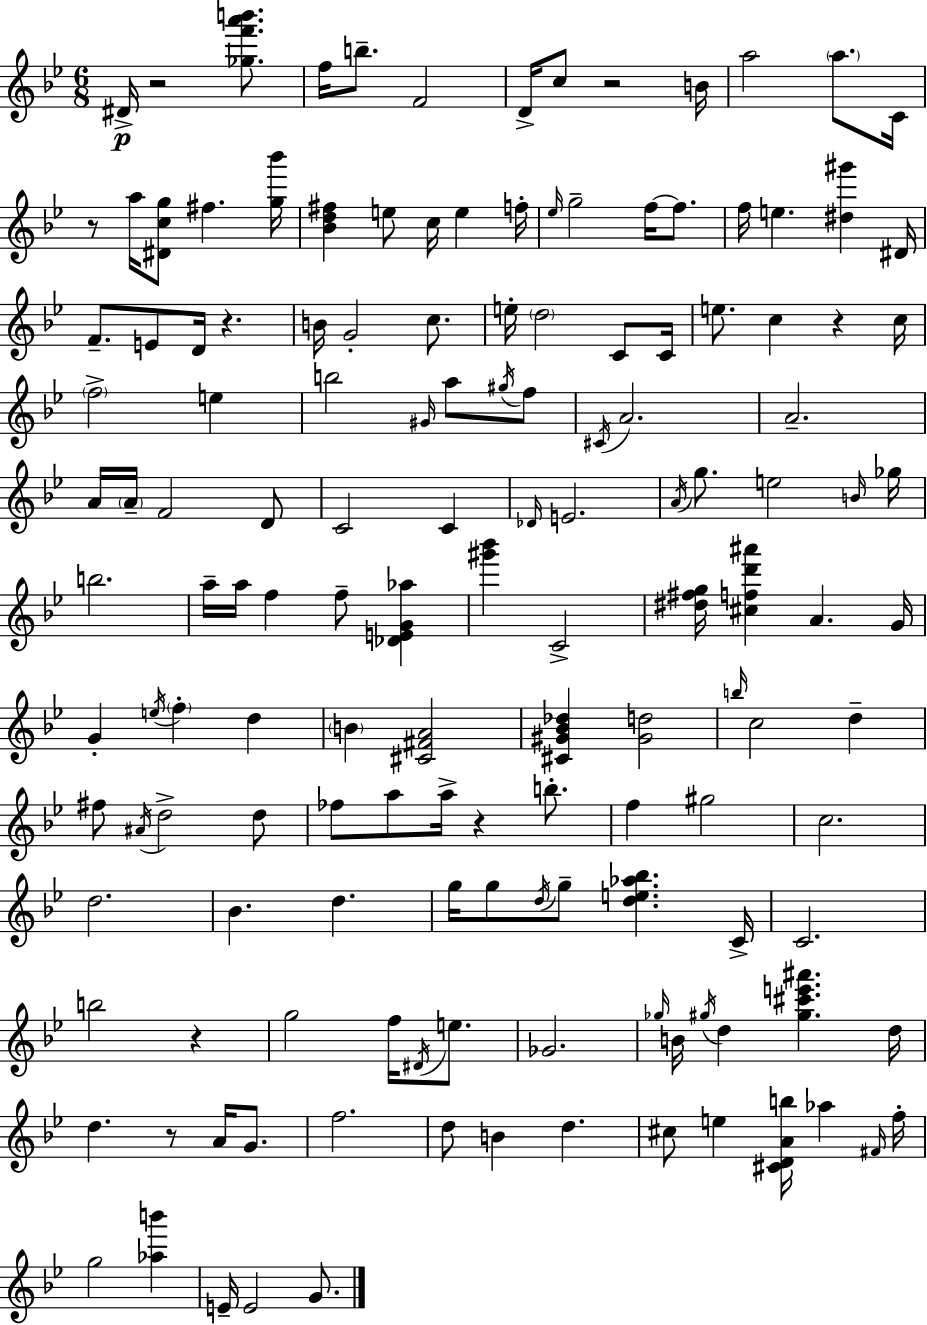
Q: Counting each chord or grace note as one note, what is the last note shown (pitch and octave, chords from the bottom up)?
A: G4